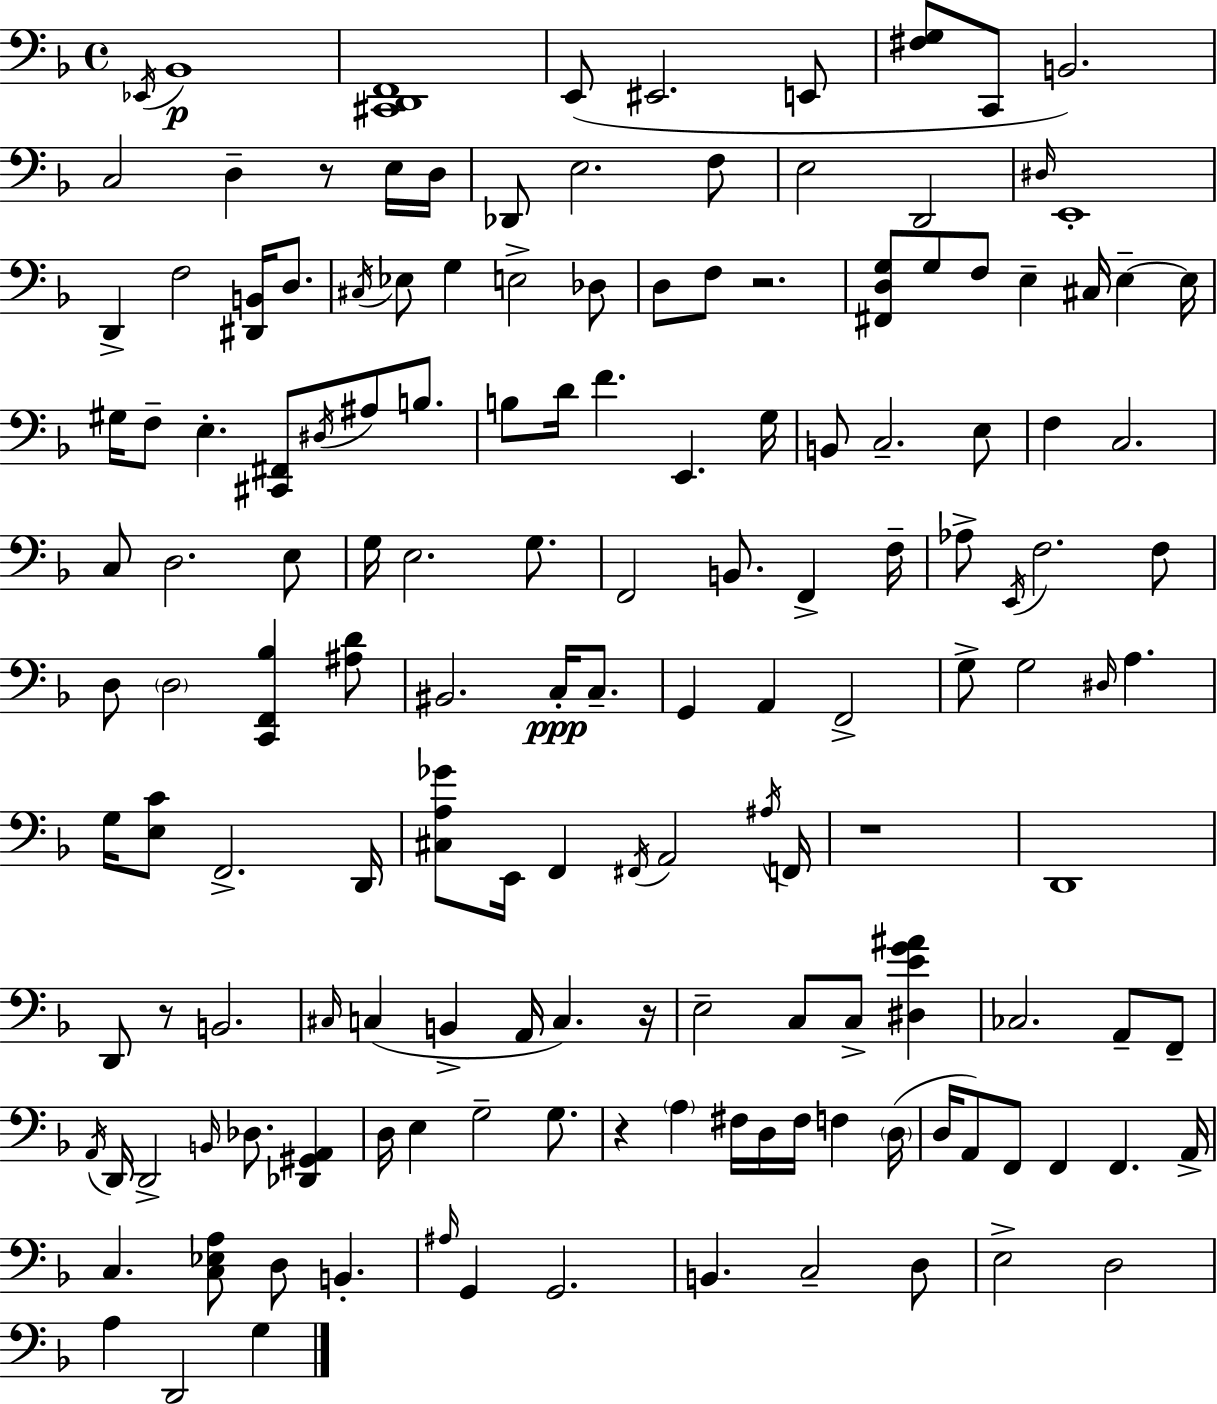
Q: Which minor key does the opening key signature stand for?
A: D minor